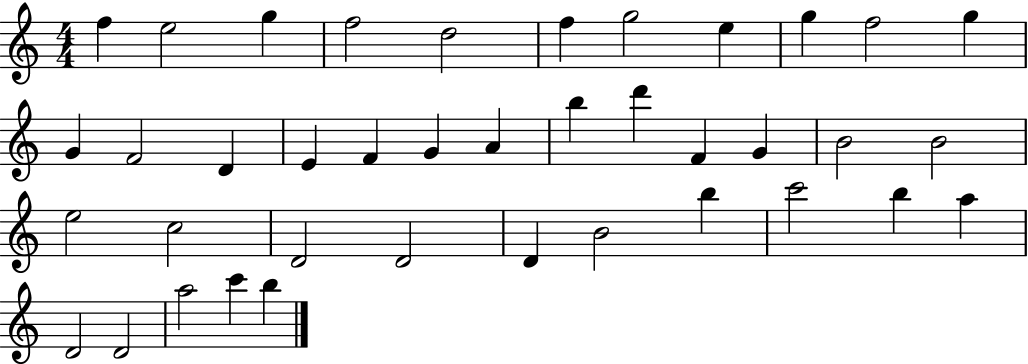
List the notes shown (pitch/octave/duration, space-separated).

F5/q E5/h G5/q F5/h D5/h F5/q G5/h E5/q G5/q F5/h G5/q G4/q F4/h D4/q E4/q F4/q G4/q A4/q B5/q D6/q F4/q G4/q B4/h B4/h E5/h C5/h D4/h D4/h D4/q B4/h B5/q C6/h B5/q A5/q D4/h D4/h A5/h C6/q B5/q